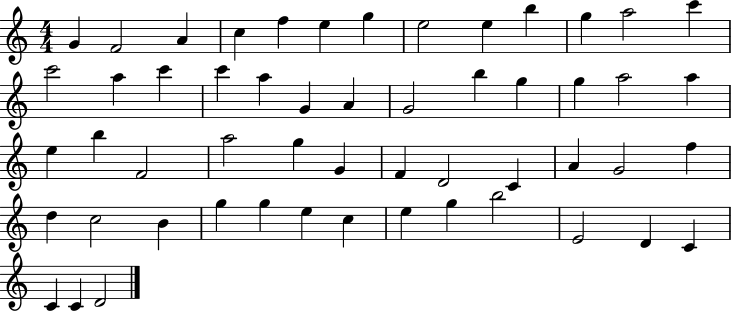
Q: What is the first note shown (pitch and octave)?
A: G4